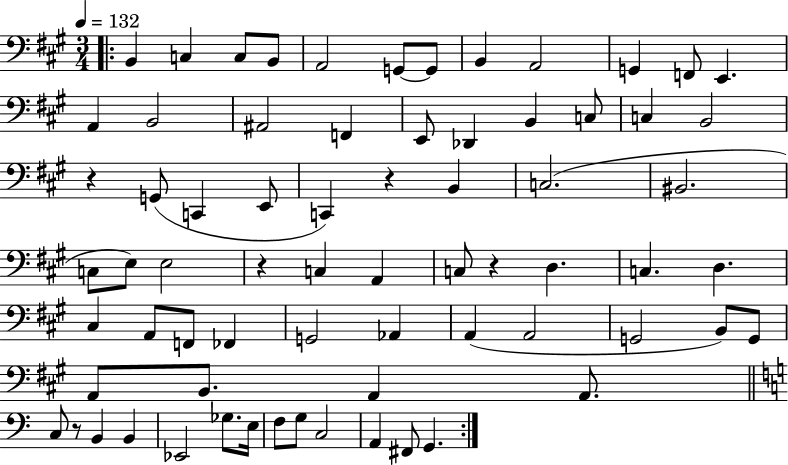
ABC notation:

X:1
T:
M:3/4
L:1/8
Q:1/4=132
K:A clef=bass
|: B,,2 =C,2 =C, B,, | A,,4 =G,,- =G,, | B,,2 A,,4 | =G,,2 =F,, E,,3 |
A,,2 B,,4 | ^A,,4 =F,,2 | E,, _D,,2 B,,2 =C, | =C,2 B,,4 |
z2 (=G,, =C,,2 E,, | =C,,2) z2 B,,2 | (=C,6 | ^B,,6 |
=C, E,) E,4 | z2 =C,2 A,,2 | =C, z2 D,3 | =C,3 D,3 |
C,2 A,, =F,, _F,,2 | =G,,4 _A,,2 | (A,,2 A,,4 | =G,,4 B,,) =G,, |
A,, B,,3/2 A,,2 A,,3/2 ||
K:Am clef=bass
C, z B,,2 B,,2 | _E,,4 _G,3/2 =E,/2 | F, G, C,4 | A,,2 ^F,, G,,3 :|